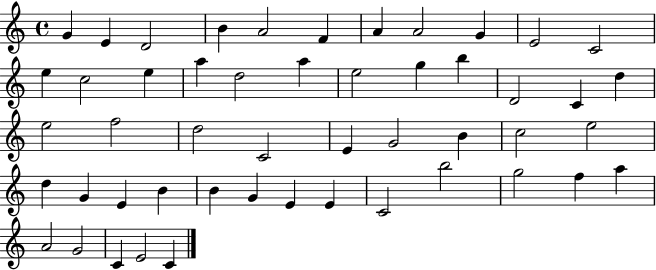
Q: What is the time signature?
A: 4/4